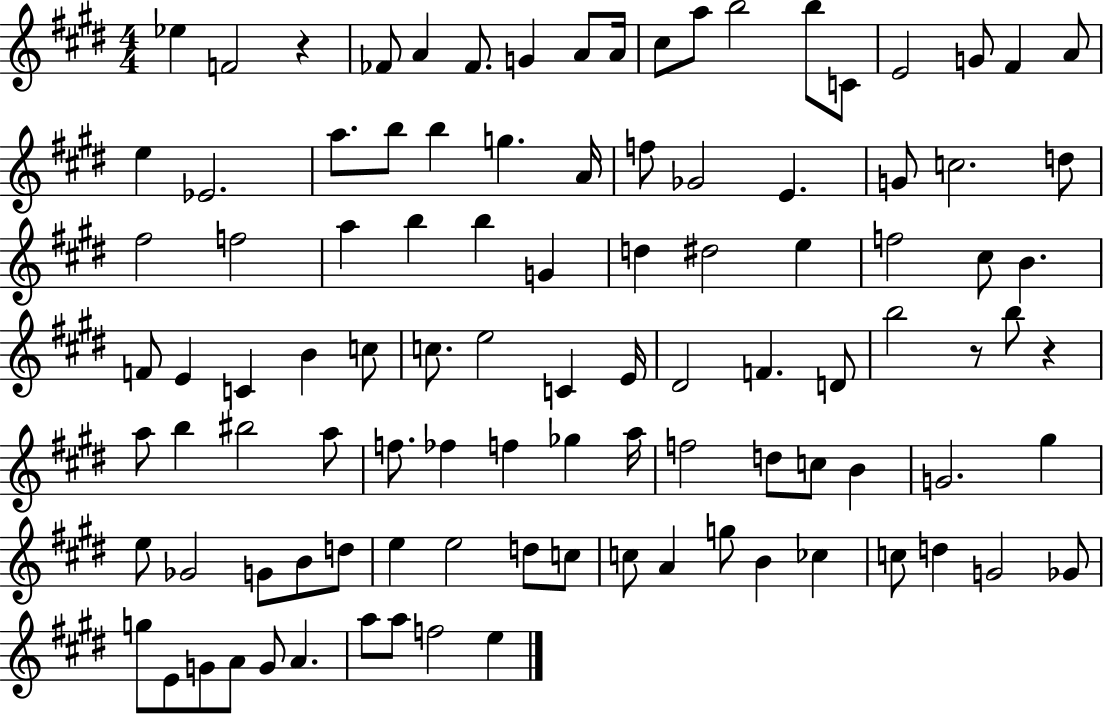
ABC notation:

X:1
T:
M:4/4
L:1/8
K:E
_e2 =F4 z2 | _F A2 _F3/2 =G2 A A/2 | c a b4 b =C | E4 =G F2 A |
e2 _E6 | a3/2 b b2 =g3 A/2 | =f _G4 E3 | =G =c6 =d |
f4 =f4 | a2 b2 b2 =G2 | =d2 ^d4 e2 | =f4 c B3 |
=F E2 =C2 B2 =c | =c3/2 e4 =C2 E/2 | D4 =F3 =D | b4 z b z2 |
a b2 ^b4 a | =f3/2 _f2 =f2 _g2 a/2 | =f4 =d =c B2 | =G6 ^g2 |
e _G4 =G B =d | e2 e4 =d =c | =c A2 =g B2 _c2 | =c =d2 =G4 _G |
=g E =G A =G A3 | a a =f4 e2 |]